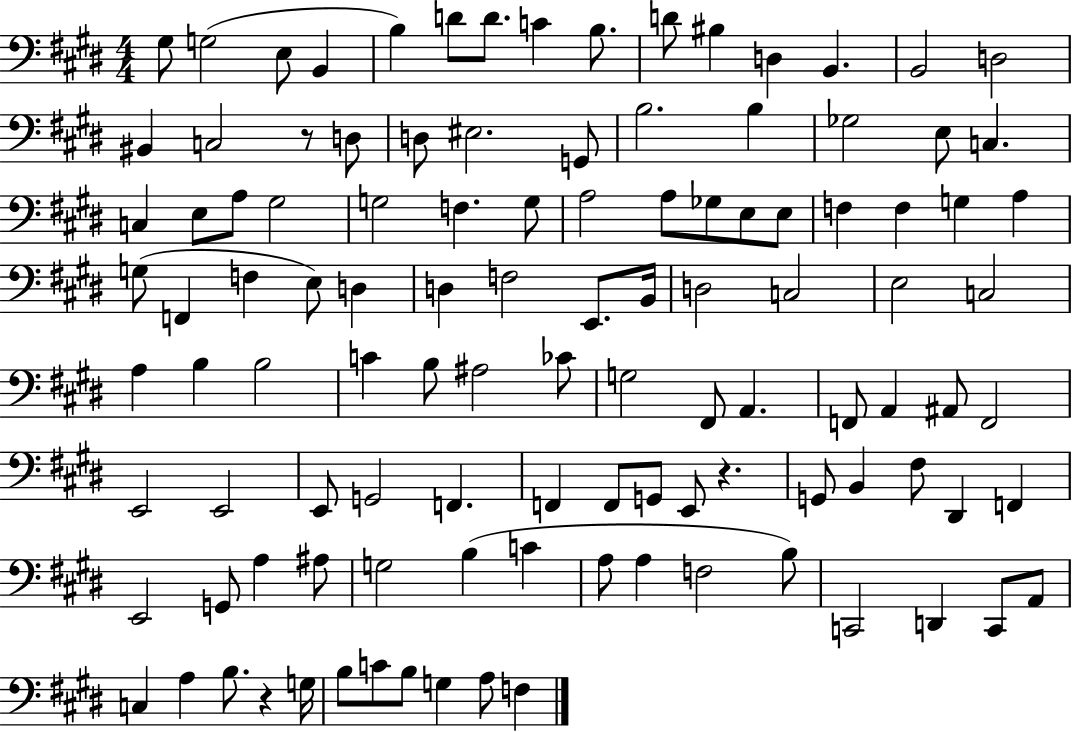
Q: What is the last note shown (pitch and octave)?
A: F3